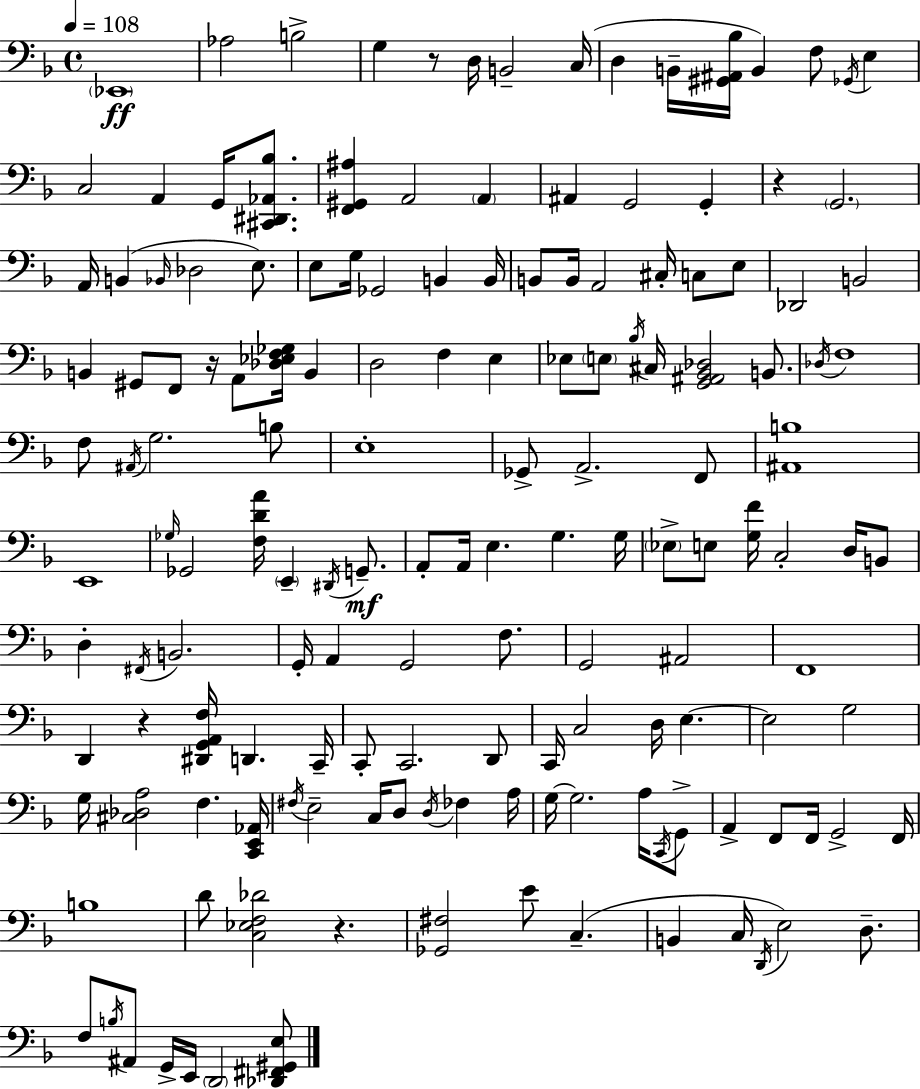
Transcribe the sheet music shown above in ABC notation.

X:1
T:
M:C
L:1/8
Q:1/4=108
K:Dm clef=bass
!ff!_E,,8 | _A,4 !accent!=B,4 | G,2 z D,/2 !tenuto!=B,,4 (C,/2 | D,2 !tenuto!=B,,/2 [^G,,^A,,_B,]/2 =B,,2) F, {/_G,,/2} E,2 |
C,4 A,,2 G,,/2 [^C,,^D,,_A,,B,]3/2 | [F,,^G,,^A,]2 =A,,4 =A,,2 | ^A,,2 G,,4 .G,,2 | z2 G,,6 |
A,,/2 (=B,,2 {_B,,/2} _D,4 E,3/2) | E, G,/2 _G,,4 =B,,2 =B,,/2 | =B,, =B,,/2 A,,4 .^C,/2 =C, E, | _D,,4 =B,,4 |
=B,,2 ^G,, F,, z/2 A,, [_D,_E,F,_G,]/2 =B,,2 | D,4 F,2 E,2 | _E, =E, {/B,/2} ^C,/2 [G,,^A,,B,,_D,]4 =B,,3/2 | {/_D,/2} F,8 |
F, {/^A,,/2} G,6 =B, | .E,8 | !accent!_G,, !accent!A,,6 F,, | [^A,,=B,]8 |
E,,8 | {_G,/2} _G,,4 [F,DA]/2 !tenuto!E,,2 {/^D,,/2} !mf!!tenuto!=G,,3/2 | .A,, A,,/2 E,3 G,3 G,/2 | !accent!_E, =E, [G,F]/2 .C,4 D,/2 =B,, |
.D,2 {/^F,,/2} =B,,6 | .G,,/2 A,,2 G,,4 F,3/2 | G,,4 ^A,,4 | F,,8 |
D,,2 z2 [^D,,G,,A,,F,]/2 =D,,3 !tenuto!C,,/2 | .C,, C,,6 D,, | C,,/2 C,4 D,/2 E,3- | E,4 G,4 |
G,/2 [^C,_D,A,]4 F,3 [=C,,E,,_A,,]/2 | {/^F,/2} !tenuto!E,4 C,/2 D, {/D,/2} _F,2 A,/2 | G,/2- G,6 A,/2 {/C,,/2} !accent!G,, | !accent!A,,2 F,, F,,/2 !accent!G,,4 F,,/2 |
=B,8 | D [C,_E,F,_D]4 z3 | [_G,,^F,]4 E (!tenuto!C,3 | =B,,2 C,/2 {/D,,/2} E,4) !tenuto!D,3/2 |
F, {/=B,/2} ^A,, !accent!G,,/2 E,,/2 D,,4 [_D,,^F,,^G,,E,] |]